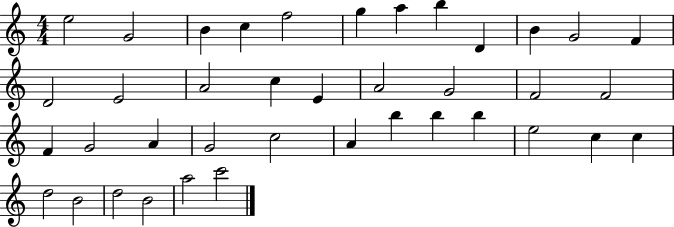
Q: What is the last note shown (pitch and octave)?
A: C6